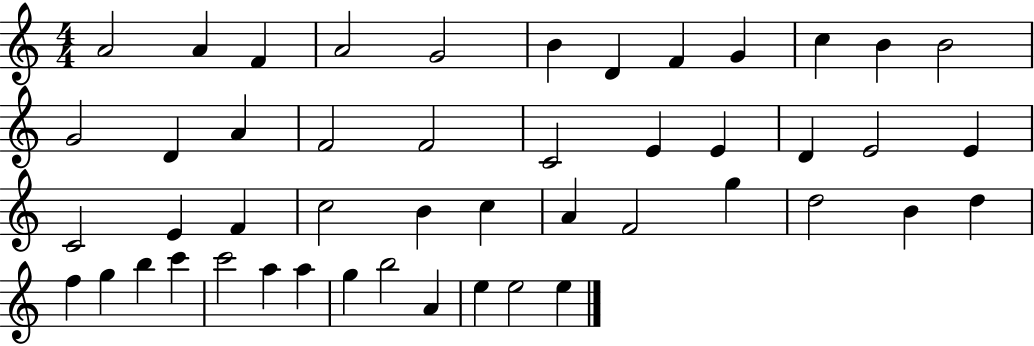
{
  \clef treble
  \numericTimeSignature
  \time 4/4
  \key c \major
  a'2 a'4 f'4 | a'2 g'2 | b'4 d'4 f'4 g'4 | c''4 b'4 b'2 | \break g'2 d'4 a'4 | f'2 f'2 | c'2 e'4 e'4 | d'4 e'2 e'4 | \break c'2 e'4 f'4 | c''2 b'4 c''4 | a'4 f'2 g''4 | d''2 b'4 d''4 | \break f''4 g''4 b''4 c'''4 | c'''2 a''4 a''4 | g''4 b''2 a'4 | e''4 e''2 e''4 | \break \bar "|."
}